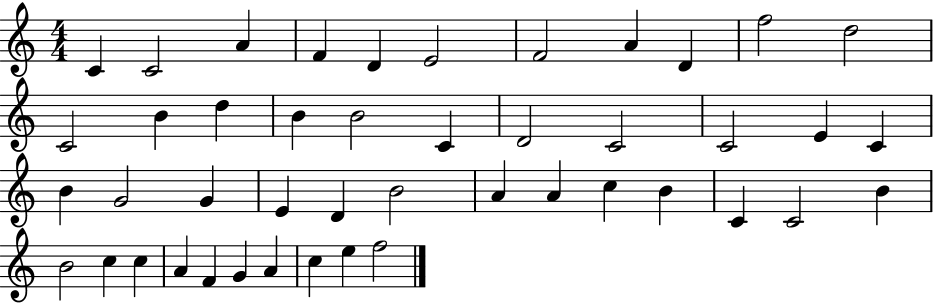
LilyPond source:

{
  \clef treble
  \numericTimeSignature
  \time 4/4
  \key c \major
  c'4 c'2 a'4 | f'4 d'4 e'2 | f'2 a'4 d'4 | f''2 d''2 | \break c'2 b'4 d''4 | b'4 b'2 c'4 | d'2 c'2 | c'2 e'4 c'4 | \break b'4 g'2 g'4 | e'4 d'4 b'2 | a'4 a'4 c''4 b'4 | c'4 c'2 b'4 | \break b'2 c''4 c''4 | a'4 f'4 g'4 a'4 | c''4 e''4 f''2 | \bar "|."
}